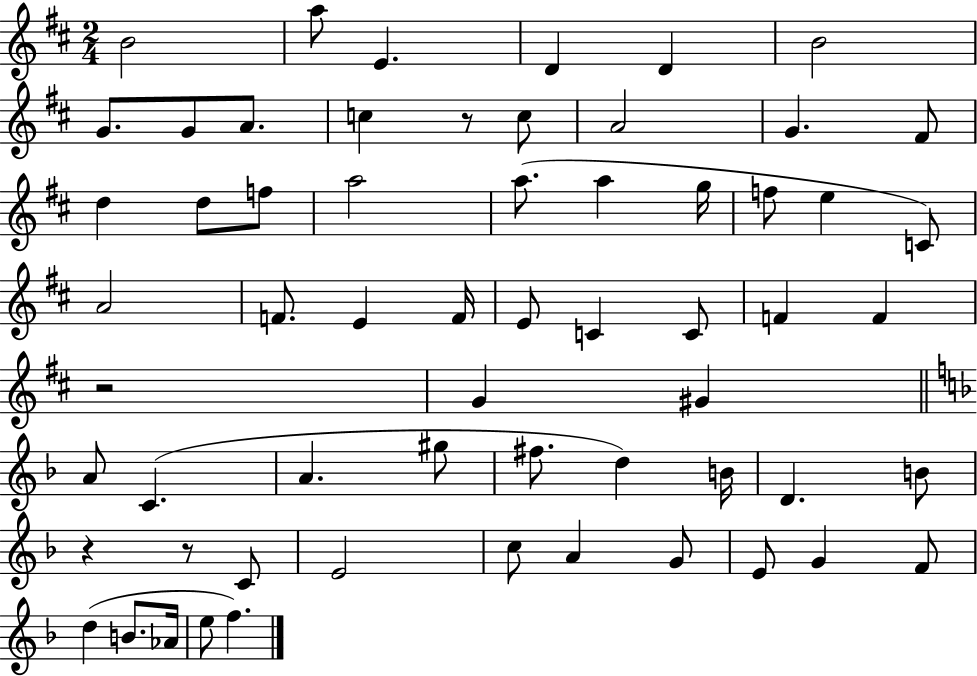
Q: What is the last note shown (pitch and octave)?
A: F5